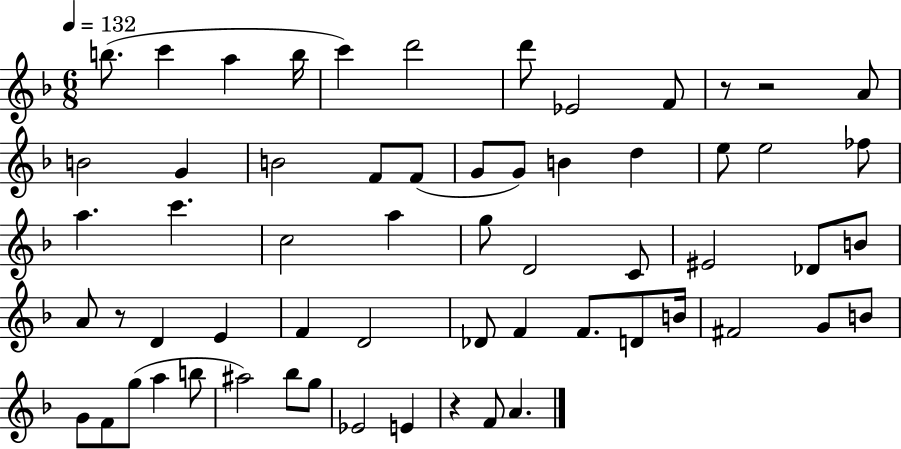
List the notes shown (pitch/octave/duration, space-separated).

B5/e. C6/q A5/q B5/s C6/q D6/h D6/e Eb4/h F4/e R/e R/h A4/e B4/h G4/q B4/h F4/e F4/e G4/e G4/e B4/q D5/q E5/e E5/h Fb5/e A5/q. C6/q. C5/h A5/q G5/e D4/h C4/e E#4/h Db4/e B4/e A4/e R/e D4/q E4/q F4/q D4/h Db4/e F4/q F4/e. D4/e B4/s F#4/h G4/e B4/e G4/e F4/e G5/e A5/q B5/e A#5/h Bb5/e G5/e Eb4/h E4/q R/q F4/e A4/q.